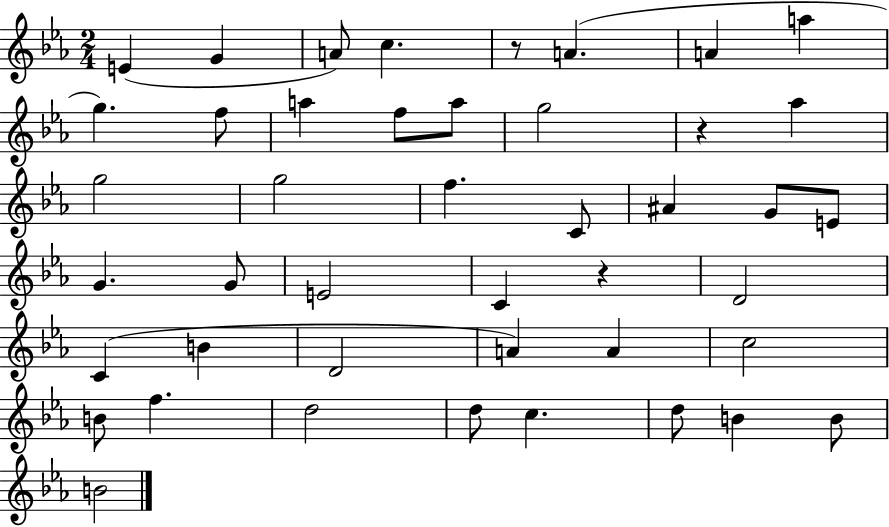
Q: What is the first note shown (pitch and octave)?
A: E4